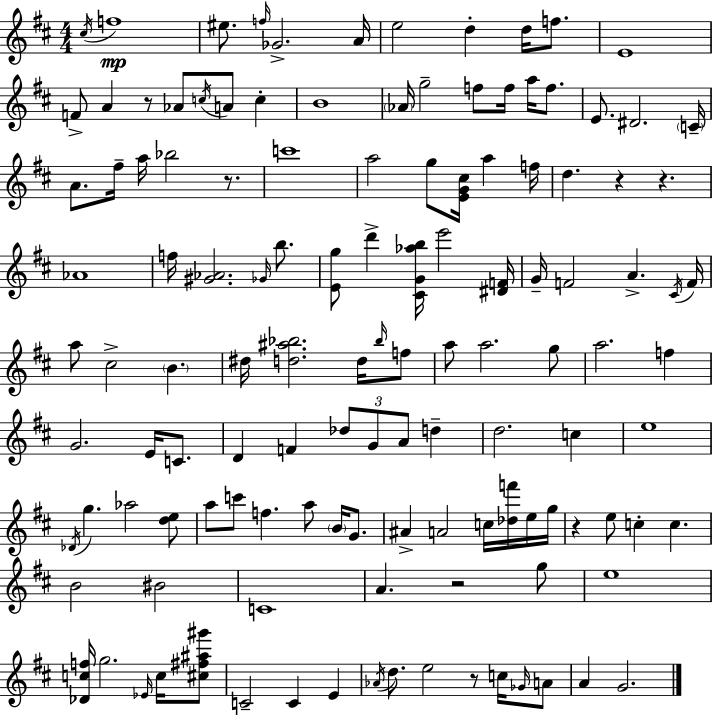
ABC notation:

X:1
T:
M:4/4
L:1/8
K:D
{/c/2} !mp!=f8 | ^e3/2 {=f/2} !accent!_G6 A/2 | e4 .d2 d/2 =f3/2 | E8 |
!accent!=F A2 z _A {/=c/2} =A .=c2 | B8 | _A/2 !tenuto!g4 =f =f/2 =a/2 =f3/2 | E3/2 ^D6 !tenuto!=C/2 |
A3/2 !tenuto!f/2 a/2 _b4 z3/2 | =c'8 | a4 g [EGc]/2 a2 =f/2 | d3 z2 z3 |
_A8 | =f/2 [^G_A]6 {_G/2} b3/2 | [Eg] !accent!d'2 [CG_ab]/2 e'4 [^D=F]/2 | !tenuto!G/2 =F4 !accent!A3 {/C/2} =F/2 |
a !accent!c4 B3 | ^d/2 [=d^a_b]6 =d/2 {_b/2} =f | a a6 g | a6 =f2 |
G6 E/2 =C3/2 | D2 =F2 (3_d G A !tenuto!=d2 | d6 =c2 | e8 |
{/_D/2} g3 _a4 [=de] | a =c' =f3 a B/2 G3/2 | !accent!^A2 =A4 =c/2 [_d=f']/2 e/2 g/2 | z2 e .=c2 =c3 |
B4 ^B4 | =C8 | A3 z4 g | e8 |
[_D=c=f]/2 g6 {_E/2} =c/2 [^c^f^a^g'] | !tenuto!=C4 =C2 E2 | {/_A/2} d3/2 e4 z =c/2 {_G/2} =A | A2 G6 |]